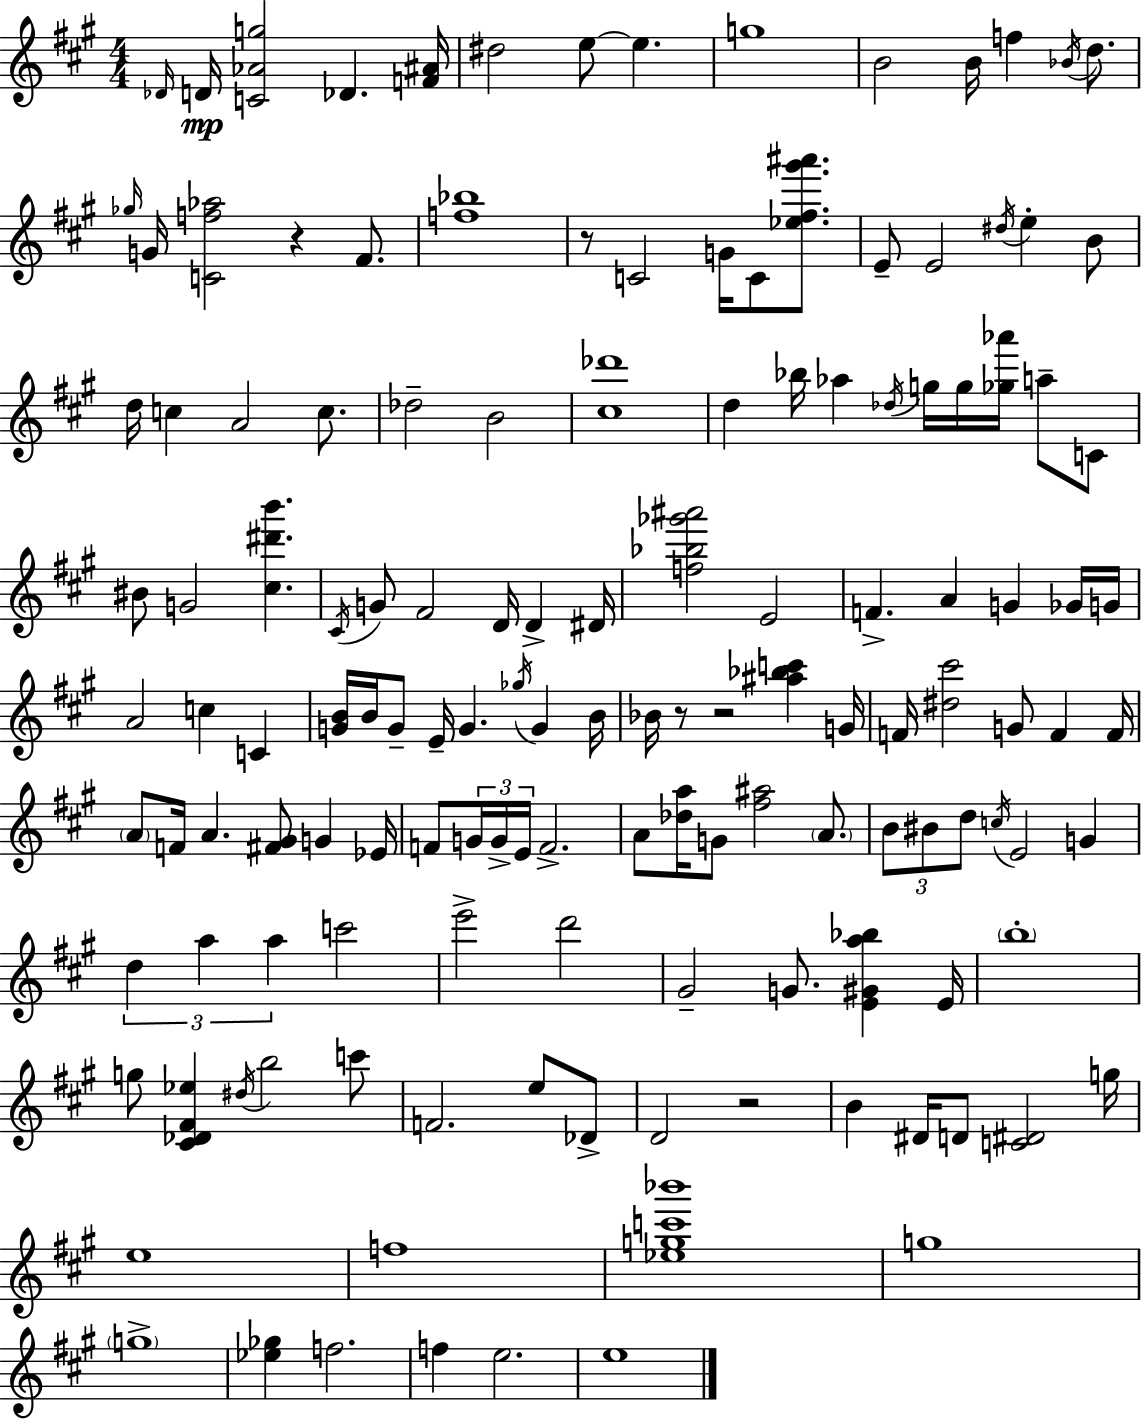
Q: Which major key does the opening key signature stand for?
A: A major